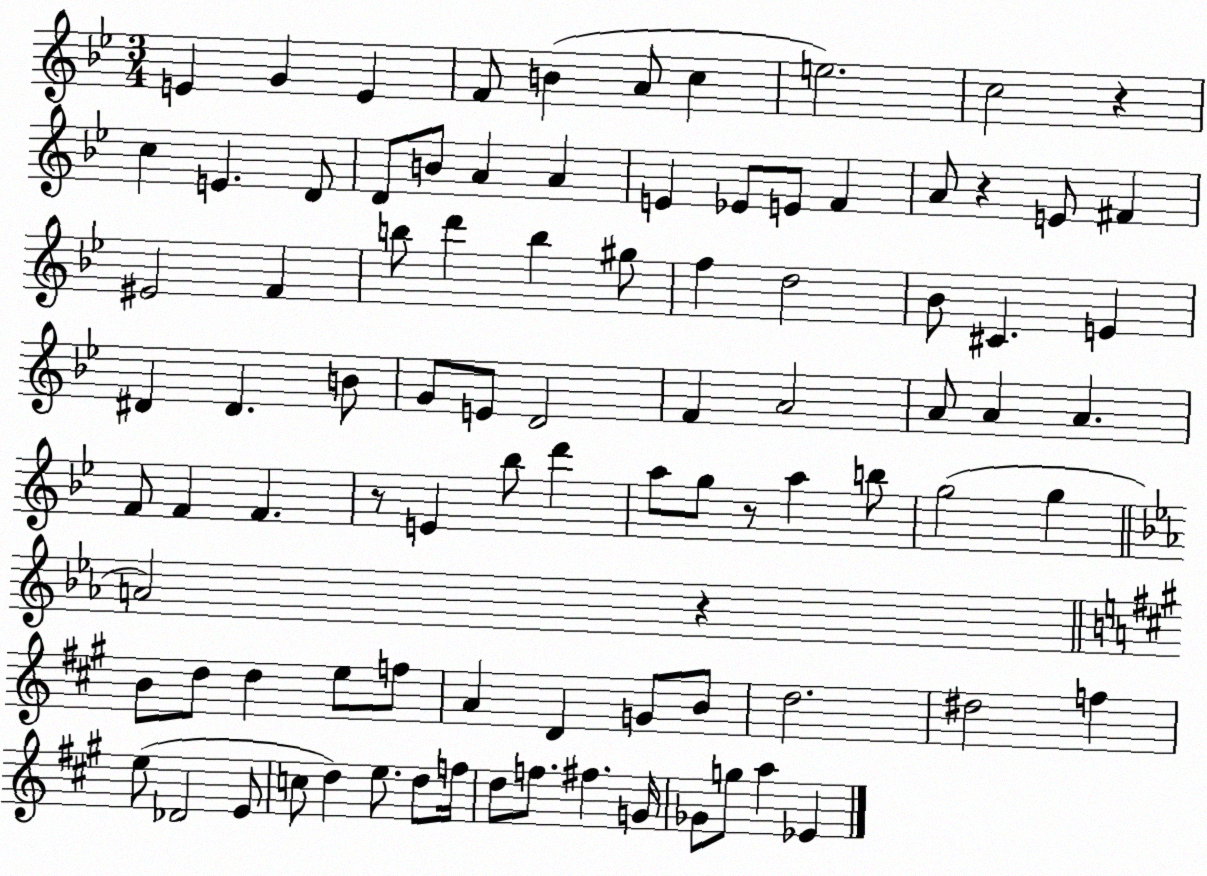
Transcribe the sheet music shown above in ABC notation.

X:1
T:
M:3/4
L:1/8
K:Bb
=E2 G2 =E2 | F (=B2 A c2 | =e6) | c4 z2 |
c2 =E3 D | D =B A2 A2 | =E2 _E =E F2 | A z2 =E ^F2 |
^E4 F2 | =b d'2 =b2 ^g | f2 d4 | B ^C3 =E2 |
^D2 ^D3 =B | G =E D4 | F2 A4 | A A2 A3 |
F F2 F3 | z =E2 b d'2 | a g z a2 =b | (g4 g2 ||
K:Eb
=A4) z2 ||
K:A
B d d2 e =f | A2 D2 =G B | d6 | ^d4 =f2 |
(e _D4 E | =c d2) e3/2 d =f/2 | d =f3/2 ^f3 =G/2 | _G =g a2 _E2 |]